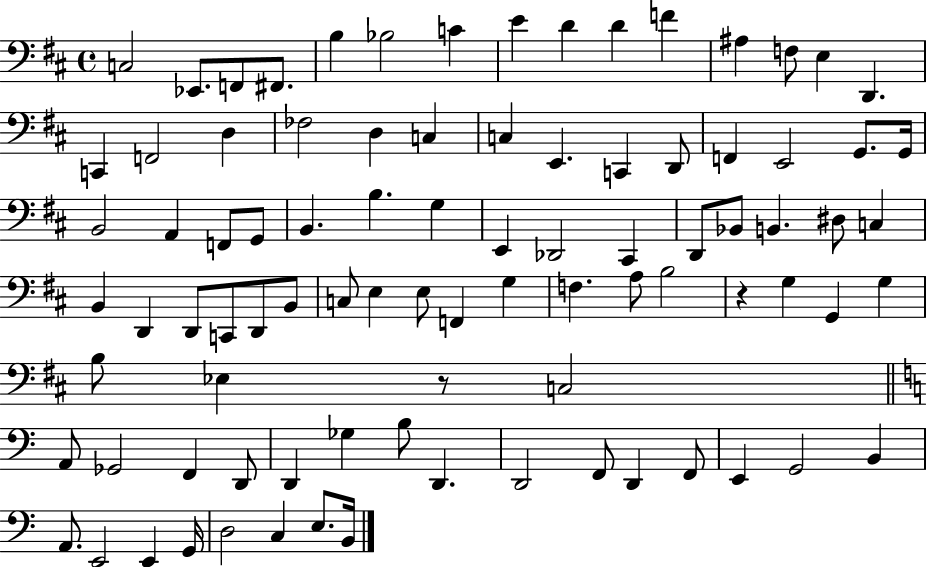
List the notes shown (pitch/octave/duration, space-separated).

C3/h Eb2/e. F2/e F#2/e. B3/q Bb3/h C4/q E4/q D4/q D4/q F4/q A#3/q F3/e E3/q D2/q. C2/q F2/h D3/q Fb3/h D3/q C3/q C3/q E2/q. C2/q D2/e F2/q E2/h G2/e. G2/s B2/h A2/q F2/e G2/e B2/q. B3/q. G3/q E2/q Db2/h C#2/q D2/e Bb2/e B2/q. D#3/e C3/q B2/q D2/q D2/e C2/e D2/e B2/e C3/e E3/q E3/e F2/q G3/q F3/q. A3/e B3/h R/q G3/q G2/q G3/q B3/e Eb3/q R/e C3/h A2/e Gb2/h F2/q D2/e D2/q Gb3/q B3/e D2/q. D2/h F2/e D2/q F2/e E2/q G2/h B2/q A2/e. E2/h E2/q G2/s D3/h C3/q E3/e. B2/s